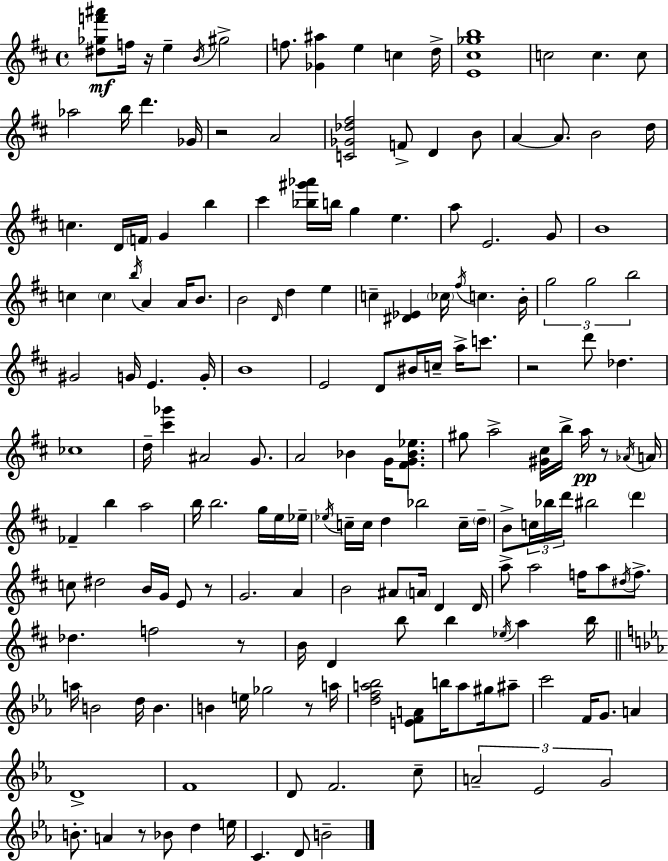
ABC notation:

X:1
T:
M:C
L:1/8
K:D
!mf![^d_g=f'^a'] =f/2 z/2 !tenuto!e2 {/B/2} !accent!^g4 | =f3/2 [_G^a]2 e2 =c2 !accent!d/2 | [Ec_gb]8 | =c4 =c3 =c |
_a4 b/2 d'3 _G/2 | z4 A4 | [=C_G_df]4 !accent!=F =D2 B | A2- A3/2 B4 d/2 |
=c3 D/2 =F/2 G2 b2 | c'2 [_b^g'_a']/2 =b/2 =g2 e3 | a E6 G | B8 |
=c2 =c2 {/b/2} A2 A/2 B3/2 | B4 {D/2} d2 e2 | !tenuto!=c2 [^D_E]2 _c/2 {/f/2} =c3 .B/2 | (3g4 g4 b4 |
^G4 =G/2 E3 .=G/2 | B8 | E4 D ^B/2 !tenuto!=c/2 !accent!a/2 =c'3/2 | z4 d' _d3 |
_c8 | !tenuto!d/2 [c'_g']2 ^A4 =G3/2 | A4 _B2 G/2 [FG_B_e]3/2 | ^g !accent!a4 [^Gc]/2 !accent!b/2 !pp!a/2 z {/_A/2} =A/2 |
!tenuto!_F2 b2 a4 | b/2 b6 g/2 e/2 !tenuto!_e/2 | {/_e/2} !tenuto!=c/2 =c/2 d2 _b4 !tenuto!=c/2 !tenuto!d/2 | !accent!B (3=c/2 _b/2 d'/2 ^b4 d'2 |
=c ^d4 B/2 G/2 E z | G6 A2 | B4 ^A =A/2 D2 D/2 | !accent!a a4 =f/2 a {/^d/2} !accent!=f3/2 |
_d3 =f4 z | B/2 D2 b b2 {/_e/2} a2 b/2 ||
K:Cm
=a/2 =B4 d/2 =B3 | =B2 =e/2 _g4 z =a/2 | [df=ab]4 [=EF=A] =b/2 =a ^g/2 !tenuto!^a | c'4 F/2 G3/2 =A2 |
!accent!D8 | F8 | D F6 !tenuto!c | (3!tenuto!=A4 E4 G4 |
.=B3/2 =A2 z _B d2 =e/2 | C3 D !tenuto!=B4 |]